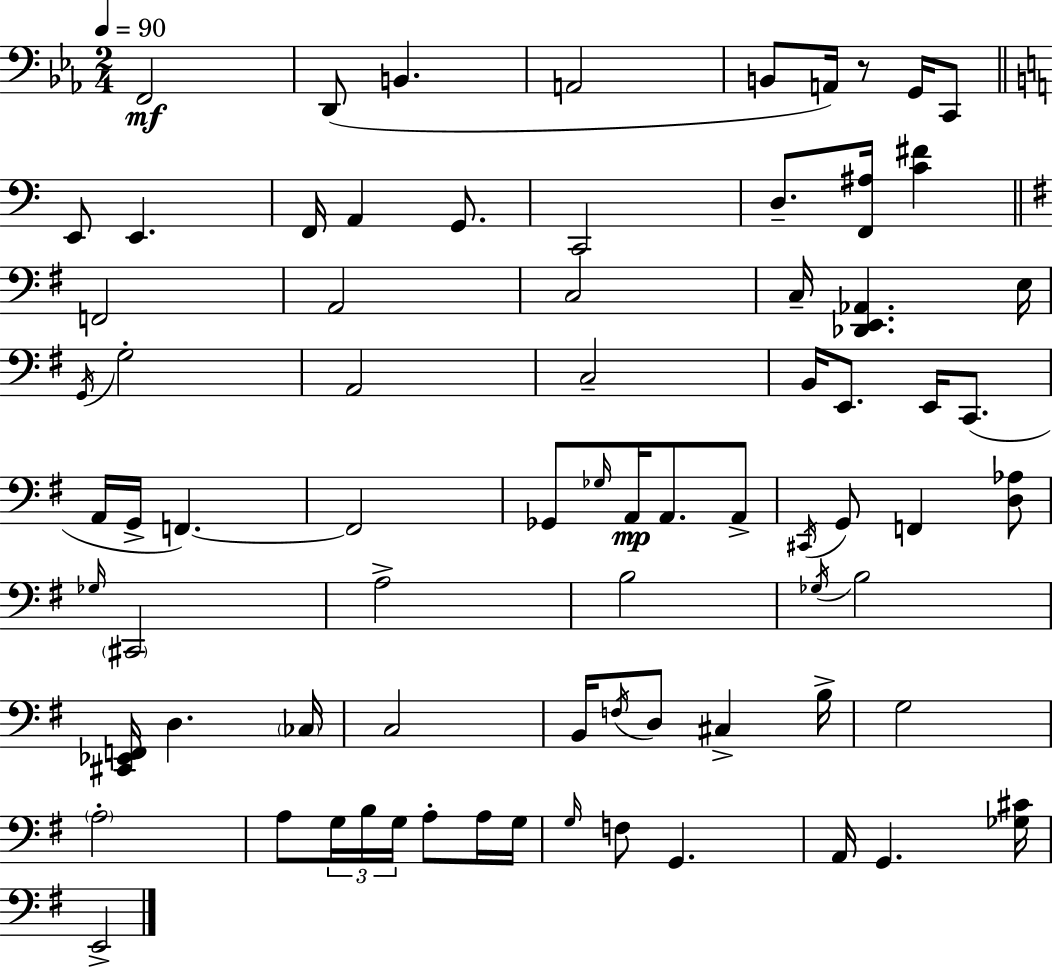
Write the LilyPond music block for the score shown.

{
  \clef bass
  \numericTimeSignature
  \time 2/4
  \key ees \major
  \tempo 4 = 90
  f,2\mf | d,8( b,4. | a,2 | b,8 a,16) r8 g,16 c,8 | \break \bar "||" \break \key c \major e,8 e,4. | f,16 a,4 g,8. | c,2 | d8.-- <f, ais>16 <c' fis'>4 | \break \bar "||" \break \key g \major f,2 | a,2 | c2 | c16-- <des, e, aes,>4. e16 | \break \acciaccatura { g,16 } g2-. | a,2 | c2-- | b,16 e,8. e,16 c,8.( | \break a,16 g,16-> f,4.~) | f,2 | ges,8 \grace { ges16 } a,16\mp a,8. a,8-> | \acciaccatura { cis,16 } g,8 f,4 <d aes>8 | \break \grace { ges16 } \parenthesize cis,2 | a2-> | b2 | \acciaccatura { ges16 } b2 | \break <cis, ees, f,>16 d4. \parenthesize ces16 | c2 | b,16 \acciaccatura { f16 } d8 cis4-> b16-> | g2 | \break \parenthesize a2-. | a8 \tuplet 3/2 { g16 b16 g16 } a8-. a16 g16 | \grace { g16 } f8 g,4. | a,16 g,4. <ges cis'>16 | \break e,2-> | \bar "|."
}